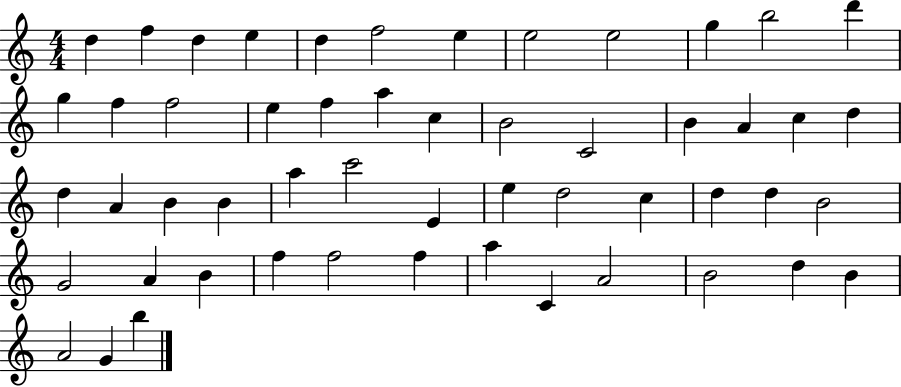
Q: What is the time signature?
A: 4/4